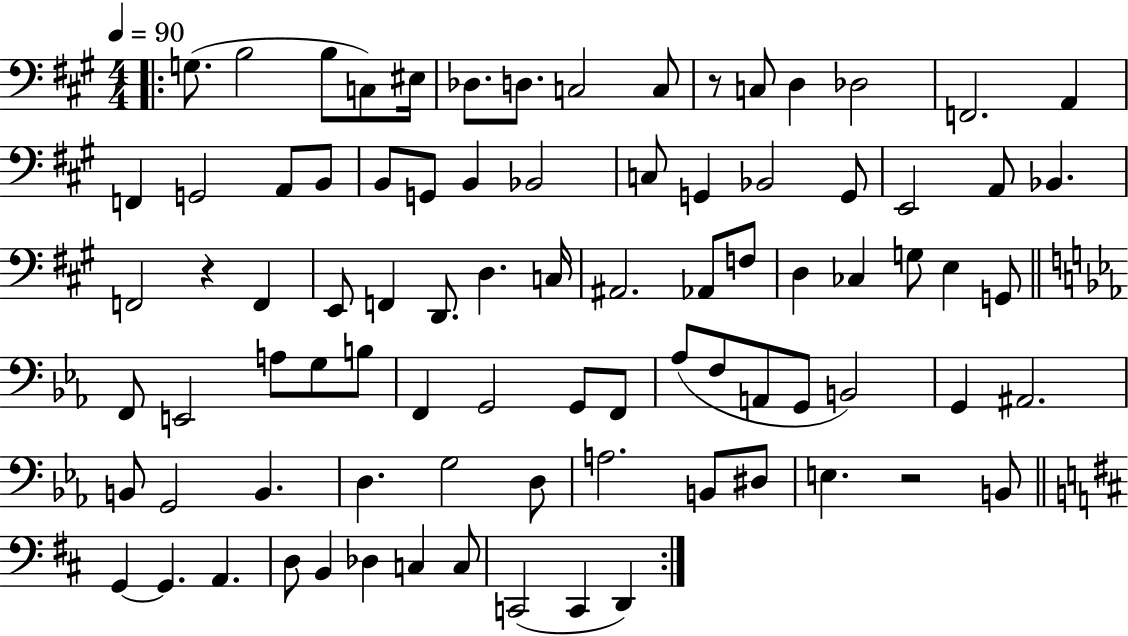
{
  \clef bass
  \numericTimeSignature
  \time 4/4
  \key a \major
  \tempo 4 = 90
  \repeat volta 2 { \bar ".|:" g8.( b2 b8 c8) eis16 | des8. d8. c2 c8 | r8 c8 d4 des2 | f,2. a,4 | \break f,4 g,2 a,8 b,8 | b,8 g,8 b,4 bes,2 | c8 g,4 bes,2 g,8 | e,2 a,8 bes,4. | \break f,2 r4 f,4 | e,8 f,4 d,8. d4. c16 | ais,2. aes,8 f8 | d4 ces4 g8 e4 g,8 | \break \bar "||" \break \key ees \major f,8 e,2 a8 g8 b8 | f,4 g,2 g,8 f,8 | aes8( f8 a,8 g,8 b,2) | g,4 ais,2. | \break b,8 g,2 b,4. | d4. g2 d8 | a2. b,8 dis8 | e4. r2 b,8 | \break \bar "||" \break \key b \minor g,4~ g,4. a,4. | d8 b,4 des4 c4 c8 | c,2( c,4 d,4) | }
}